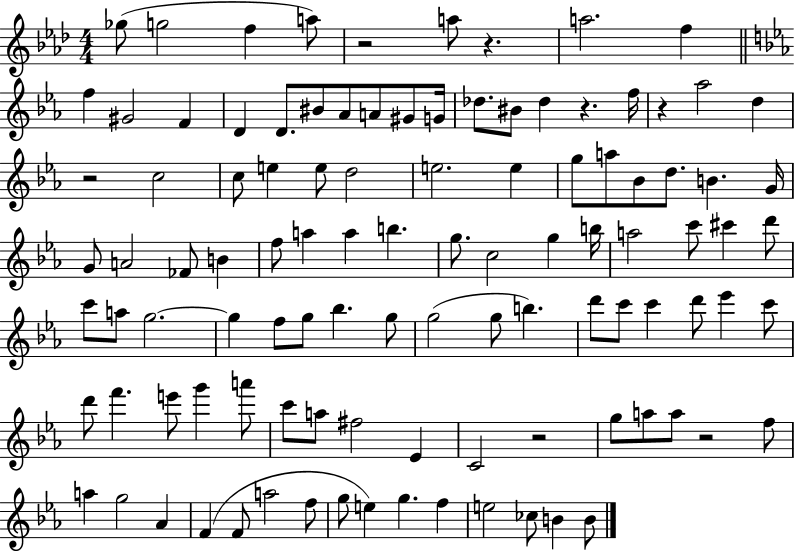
X:1
T:
M:4/4
L:1/8
K:Ab
(_g =g4 f2 =a) | z4 =a z3 | =a6 f2 ||
K:Eb
f2 ^G4 F2 | D2 D3/2 ^B A =A ^G =G/2 | _d3/2 ^B _d2 z3 f/2 | z2 a4 d2 |
z4 c4 | c =e2 =e d4 | =e6 =e2 | g =a B d3/2 =B3 G/2 |
G =A4 _F =B2 | f =a2 =a2 =b3 | g3/2 c4 g2 =b/2 | =a4 c' ^c'2 d' |
c' =a g6- | g2 f g b3 g | (g4 g =b3) | d' c' c'2 d' e'2 c' |
d' f'3 =e' g'2 =a' | c' =a ^f4 E2 | C4 z4 | g =a =a z4 f |
=a2 g4 _A2 | (F2 F =a4 f | g =e2) g3 f2 | =e4 _c =B2 =B |]